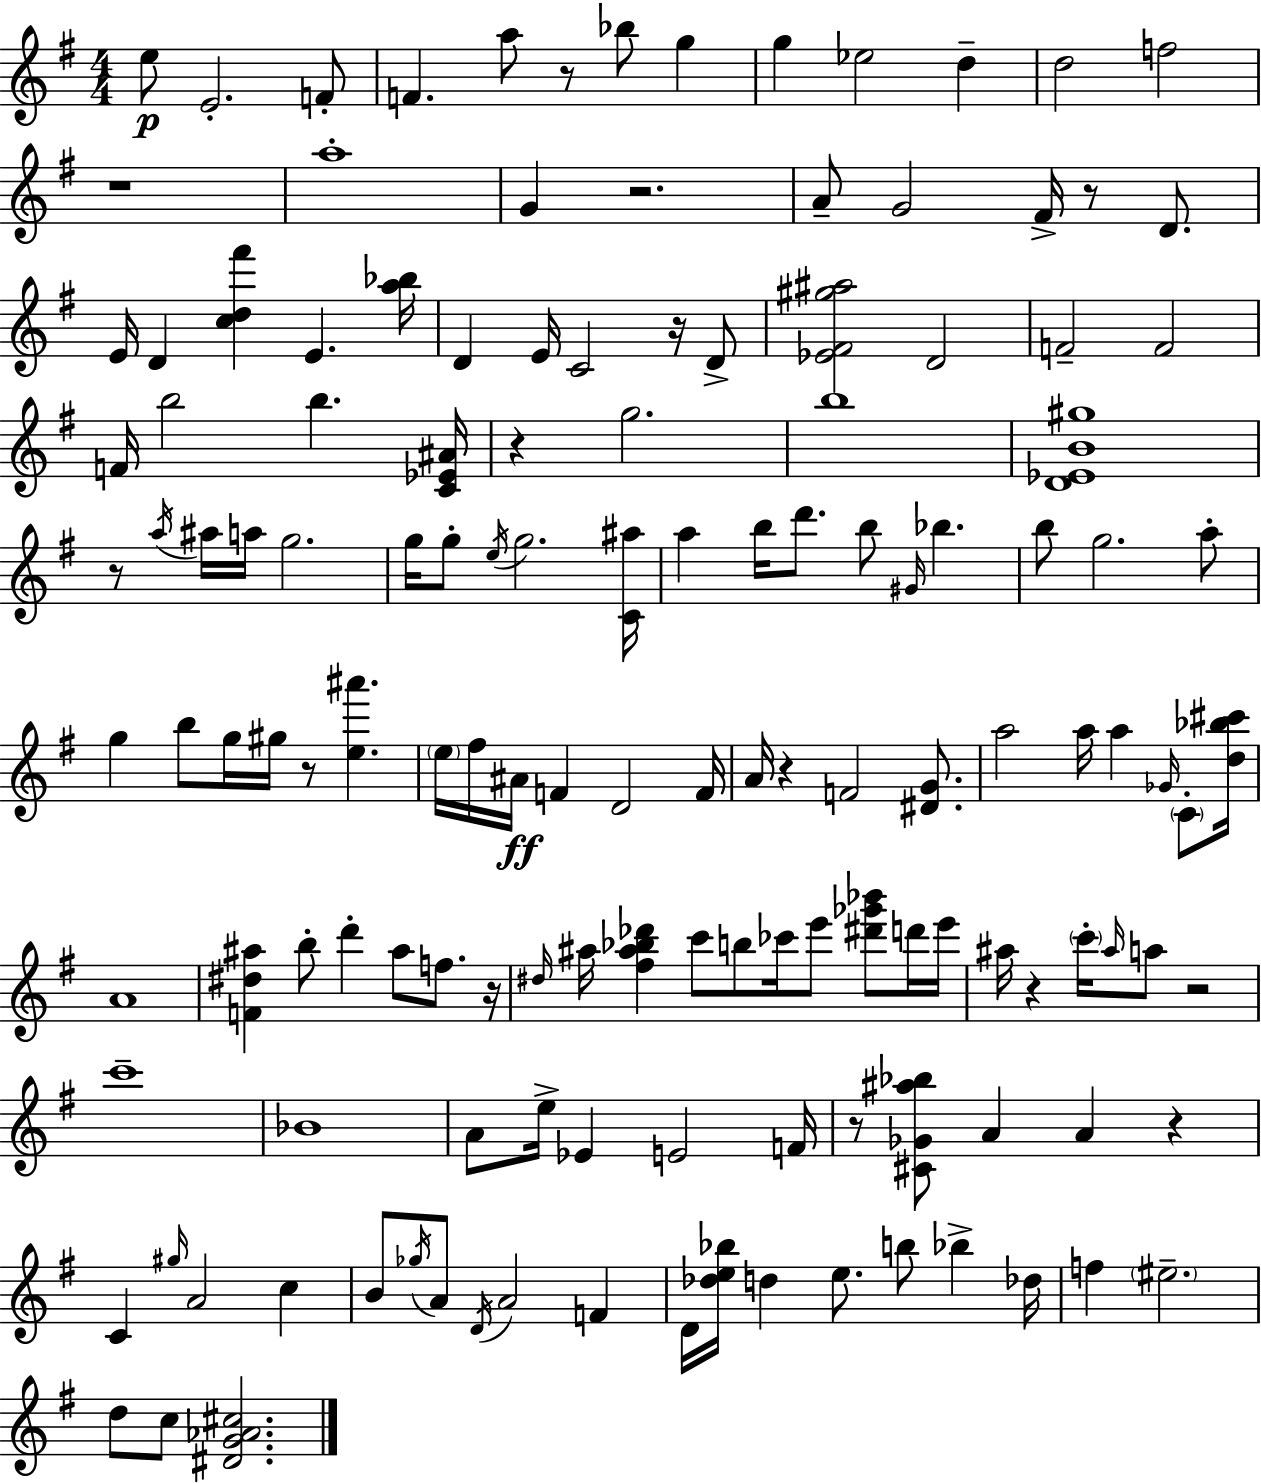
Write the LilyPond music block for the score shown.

{
  \clef treble
  \numericTimeSignature
  \time 4/4
  \key e \minor
  e''8\p e'2.-. f'8-. | f'4. a''8 r8 bes''8 g''4 | g''4 ees''2 d''4-- | d''2 f''2 | \break r1 | a''1-. | g'4 r2. | a'8-- g'2 fis'16-> r8 d'8. | \break e'16 d'4 <c'' d'' fis'''>4 e'4. <a'' bes''>16 | d'4 e'16 c'2 r16 d'8-> | <ees' fis' gis'' ais''>2 d'2 | f'2-- f'2 | \break f'16 b''2 b''4. <c' ees' ais'>16 | r4 g''2. | b''1 | <d' ees' b' gis''>1 | \break r8 \acciaccatura { a''16 } ais''16 a''16 g''2. | g''16 g''8-. \acciaccatura { e''16 } g''2. <c' ais''>16 | a''4 b''16 d'''8. b''8 \grace { gis'16 } bes''4. | b''8 g''2. a''8-. | \break g''4 b''8 g''16 gis''16 r8 <e'' ais'''>4. | \parenthesize e''16 fis''16 ais'16\ff f'4 d'2 f'16 | a'16 r4 f'2 <dis' g'>8. | a''2 a''16 a''4 \grace { ges'16 } \parenthesize c'8-. <d'' bes'' cis'''>16 | \break a'1 | <f' dis'' ais''>4 b''8-. d'''4-. ais''8 f''8. r16 | \grace { dis''16 } ais''16 <fis'' ais'' bes'' des'''>4 c'''8 b''8 ces'''16 e'''8 <dis''' ges''' bes'''>8 d'''16 e'''16 | ais''16 r4 \parenthesize c'''16-. \grace { ais''16 } a''8 r2 | \break c'''1-- | bes'1 | a'8 e''16-> ees'4 e'2 f'16 | r8 <cis' ges' ais'' bes''>8 a'4 a'4 r4 | \break c'4 \grace { gis''16 } a'2 c''4 | b'8 \acciaccatura { ges''16 } a'8 \acciaccatura { d'16 } a'2 f'4 | d'16 <des'' e'' bes''>16 d''4 e''8. b''8 bes''4-> des''16 | f''4 \parenthesize eis''2.-- | \break d''8 c''8 <dis' g' aes' cis''>2. | \bar "|."
}